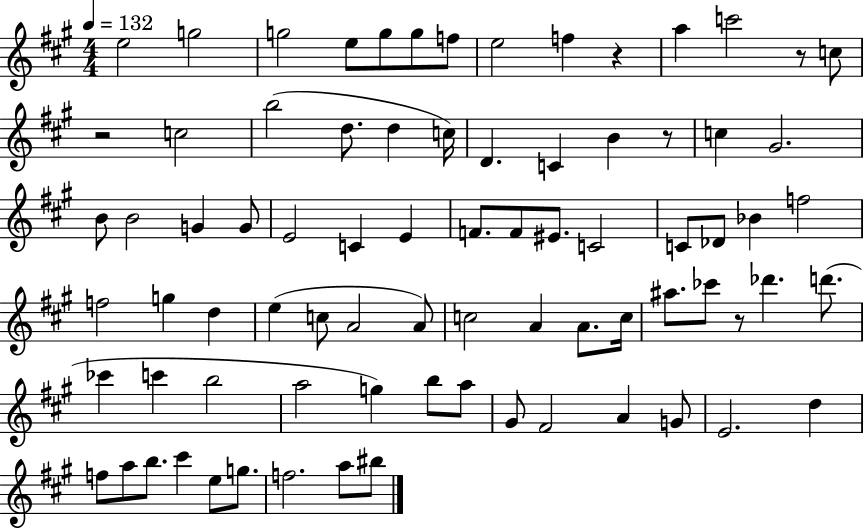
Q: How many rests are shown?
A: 5